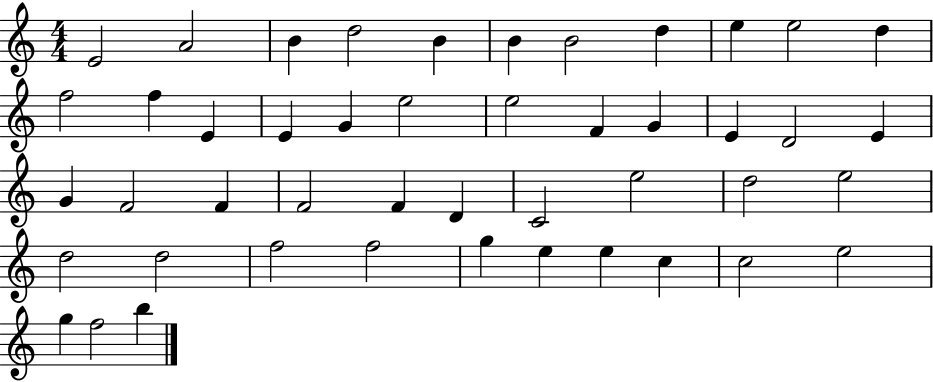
{
  \clef treble
  \numericTimeSignature
  \time 4/4
  \key c \major
  e'2 a'2 | b'4 d''2 b'4 | b'4 b'2 d''4 | e''4 e''2 d''4 | \break f''2 f''4 e'4 | e'4 g'4 e''2 | e''2 f'4 g'4 | e'4 d'2 e'4 | \break g'4 f'2 f'4 | f'2 f'4 d'4 | c'2 e''2 | d''2 e''2 | \break d''2 d''2 | f''2 f''2 | g''4 e''4 e''4 c''4 | c''2 e''2 | \break g''4 f''2 b''4 | \bar "|."
}